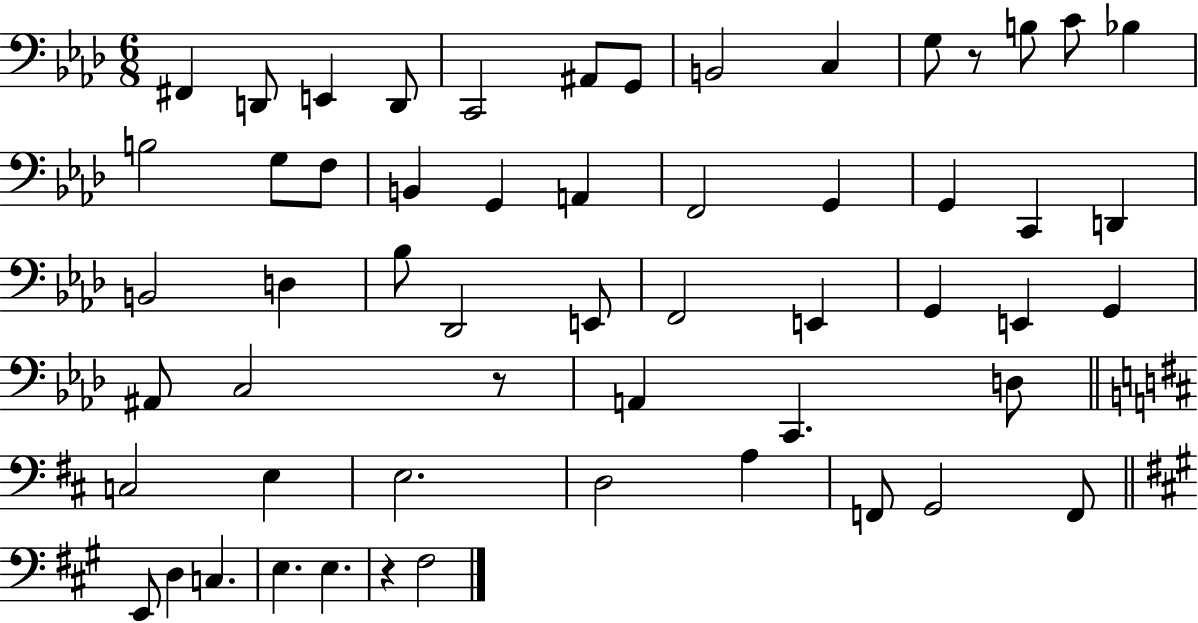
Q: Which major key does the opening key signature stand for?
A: Ab major